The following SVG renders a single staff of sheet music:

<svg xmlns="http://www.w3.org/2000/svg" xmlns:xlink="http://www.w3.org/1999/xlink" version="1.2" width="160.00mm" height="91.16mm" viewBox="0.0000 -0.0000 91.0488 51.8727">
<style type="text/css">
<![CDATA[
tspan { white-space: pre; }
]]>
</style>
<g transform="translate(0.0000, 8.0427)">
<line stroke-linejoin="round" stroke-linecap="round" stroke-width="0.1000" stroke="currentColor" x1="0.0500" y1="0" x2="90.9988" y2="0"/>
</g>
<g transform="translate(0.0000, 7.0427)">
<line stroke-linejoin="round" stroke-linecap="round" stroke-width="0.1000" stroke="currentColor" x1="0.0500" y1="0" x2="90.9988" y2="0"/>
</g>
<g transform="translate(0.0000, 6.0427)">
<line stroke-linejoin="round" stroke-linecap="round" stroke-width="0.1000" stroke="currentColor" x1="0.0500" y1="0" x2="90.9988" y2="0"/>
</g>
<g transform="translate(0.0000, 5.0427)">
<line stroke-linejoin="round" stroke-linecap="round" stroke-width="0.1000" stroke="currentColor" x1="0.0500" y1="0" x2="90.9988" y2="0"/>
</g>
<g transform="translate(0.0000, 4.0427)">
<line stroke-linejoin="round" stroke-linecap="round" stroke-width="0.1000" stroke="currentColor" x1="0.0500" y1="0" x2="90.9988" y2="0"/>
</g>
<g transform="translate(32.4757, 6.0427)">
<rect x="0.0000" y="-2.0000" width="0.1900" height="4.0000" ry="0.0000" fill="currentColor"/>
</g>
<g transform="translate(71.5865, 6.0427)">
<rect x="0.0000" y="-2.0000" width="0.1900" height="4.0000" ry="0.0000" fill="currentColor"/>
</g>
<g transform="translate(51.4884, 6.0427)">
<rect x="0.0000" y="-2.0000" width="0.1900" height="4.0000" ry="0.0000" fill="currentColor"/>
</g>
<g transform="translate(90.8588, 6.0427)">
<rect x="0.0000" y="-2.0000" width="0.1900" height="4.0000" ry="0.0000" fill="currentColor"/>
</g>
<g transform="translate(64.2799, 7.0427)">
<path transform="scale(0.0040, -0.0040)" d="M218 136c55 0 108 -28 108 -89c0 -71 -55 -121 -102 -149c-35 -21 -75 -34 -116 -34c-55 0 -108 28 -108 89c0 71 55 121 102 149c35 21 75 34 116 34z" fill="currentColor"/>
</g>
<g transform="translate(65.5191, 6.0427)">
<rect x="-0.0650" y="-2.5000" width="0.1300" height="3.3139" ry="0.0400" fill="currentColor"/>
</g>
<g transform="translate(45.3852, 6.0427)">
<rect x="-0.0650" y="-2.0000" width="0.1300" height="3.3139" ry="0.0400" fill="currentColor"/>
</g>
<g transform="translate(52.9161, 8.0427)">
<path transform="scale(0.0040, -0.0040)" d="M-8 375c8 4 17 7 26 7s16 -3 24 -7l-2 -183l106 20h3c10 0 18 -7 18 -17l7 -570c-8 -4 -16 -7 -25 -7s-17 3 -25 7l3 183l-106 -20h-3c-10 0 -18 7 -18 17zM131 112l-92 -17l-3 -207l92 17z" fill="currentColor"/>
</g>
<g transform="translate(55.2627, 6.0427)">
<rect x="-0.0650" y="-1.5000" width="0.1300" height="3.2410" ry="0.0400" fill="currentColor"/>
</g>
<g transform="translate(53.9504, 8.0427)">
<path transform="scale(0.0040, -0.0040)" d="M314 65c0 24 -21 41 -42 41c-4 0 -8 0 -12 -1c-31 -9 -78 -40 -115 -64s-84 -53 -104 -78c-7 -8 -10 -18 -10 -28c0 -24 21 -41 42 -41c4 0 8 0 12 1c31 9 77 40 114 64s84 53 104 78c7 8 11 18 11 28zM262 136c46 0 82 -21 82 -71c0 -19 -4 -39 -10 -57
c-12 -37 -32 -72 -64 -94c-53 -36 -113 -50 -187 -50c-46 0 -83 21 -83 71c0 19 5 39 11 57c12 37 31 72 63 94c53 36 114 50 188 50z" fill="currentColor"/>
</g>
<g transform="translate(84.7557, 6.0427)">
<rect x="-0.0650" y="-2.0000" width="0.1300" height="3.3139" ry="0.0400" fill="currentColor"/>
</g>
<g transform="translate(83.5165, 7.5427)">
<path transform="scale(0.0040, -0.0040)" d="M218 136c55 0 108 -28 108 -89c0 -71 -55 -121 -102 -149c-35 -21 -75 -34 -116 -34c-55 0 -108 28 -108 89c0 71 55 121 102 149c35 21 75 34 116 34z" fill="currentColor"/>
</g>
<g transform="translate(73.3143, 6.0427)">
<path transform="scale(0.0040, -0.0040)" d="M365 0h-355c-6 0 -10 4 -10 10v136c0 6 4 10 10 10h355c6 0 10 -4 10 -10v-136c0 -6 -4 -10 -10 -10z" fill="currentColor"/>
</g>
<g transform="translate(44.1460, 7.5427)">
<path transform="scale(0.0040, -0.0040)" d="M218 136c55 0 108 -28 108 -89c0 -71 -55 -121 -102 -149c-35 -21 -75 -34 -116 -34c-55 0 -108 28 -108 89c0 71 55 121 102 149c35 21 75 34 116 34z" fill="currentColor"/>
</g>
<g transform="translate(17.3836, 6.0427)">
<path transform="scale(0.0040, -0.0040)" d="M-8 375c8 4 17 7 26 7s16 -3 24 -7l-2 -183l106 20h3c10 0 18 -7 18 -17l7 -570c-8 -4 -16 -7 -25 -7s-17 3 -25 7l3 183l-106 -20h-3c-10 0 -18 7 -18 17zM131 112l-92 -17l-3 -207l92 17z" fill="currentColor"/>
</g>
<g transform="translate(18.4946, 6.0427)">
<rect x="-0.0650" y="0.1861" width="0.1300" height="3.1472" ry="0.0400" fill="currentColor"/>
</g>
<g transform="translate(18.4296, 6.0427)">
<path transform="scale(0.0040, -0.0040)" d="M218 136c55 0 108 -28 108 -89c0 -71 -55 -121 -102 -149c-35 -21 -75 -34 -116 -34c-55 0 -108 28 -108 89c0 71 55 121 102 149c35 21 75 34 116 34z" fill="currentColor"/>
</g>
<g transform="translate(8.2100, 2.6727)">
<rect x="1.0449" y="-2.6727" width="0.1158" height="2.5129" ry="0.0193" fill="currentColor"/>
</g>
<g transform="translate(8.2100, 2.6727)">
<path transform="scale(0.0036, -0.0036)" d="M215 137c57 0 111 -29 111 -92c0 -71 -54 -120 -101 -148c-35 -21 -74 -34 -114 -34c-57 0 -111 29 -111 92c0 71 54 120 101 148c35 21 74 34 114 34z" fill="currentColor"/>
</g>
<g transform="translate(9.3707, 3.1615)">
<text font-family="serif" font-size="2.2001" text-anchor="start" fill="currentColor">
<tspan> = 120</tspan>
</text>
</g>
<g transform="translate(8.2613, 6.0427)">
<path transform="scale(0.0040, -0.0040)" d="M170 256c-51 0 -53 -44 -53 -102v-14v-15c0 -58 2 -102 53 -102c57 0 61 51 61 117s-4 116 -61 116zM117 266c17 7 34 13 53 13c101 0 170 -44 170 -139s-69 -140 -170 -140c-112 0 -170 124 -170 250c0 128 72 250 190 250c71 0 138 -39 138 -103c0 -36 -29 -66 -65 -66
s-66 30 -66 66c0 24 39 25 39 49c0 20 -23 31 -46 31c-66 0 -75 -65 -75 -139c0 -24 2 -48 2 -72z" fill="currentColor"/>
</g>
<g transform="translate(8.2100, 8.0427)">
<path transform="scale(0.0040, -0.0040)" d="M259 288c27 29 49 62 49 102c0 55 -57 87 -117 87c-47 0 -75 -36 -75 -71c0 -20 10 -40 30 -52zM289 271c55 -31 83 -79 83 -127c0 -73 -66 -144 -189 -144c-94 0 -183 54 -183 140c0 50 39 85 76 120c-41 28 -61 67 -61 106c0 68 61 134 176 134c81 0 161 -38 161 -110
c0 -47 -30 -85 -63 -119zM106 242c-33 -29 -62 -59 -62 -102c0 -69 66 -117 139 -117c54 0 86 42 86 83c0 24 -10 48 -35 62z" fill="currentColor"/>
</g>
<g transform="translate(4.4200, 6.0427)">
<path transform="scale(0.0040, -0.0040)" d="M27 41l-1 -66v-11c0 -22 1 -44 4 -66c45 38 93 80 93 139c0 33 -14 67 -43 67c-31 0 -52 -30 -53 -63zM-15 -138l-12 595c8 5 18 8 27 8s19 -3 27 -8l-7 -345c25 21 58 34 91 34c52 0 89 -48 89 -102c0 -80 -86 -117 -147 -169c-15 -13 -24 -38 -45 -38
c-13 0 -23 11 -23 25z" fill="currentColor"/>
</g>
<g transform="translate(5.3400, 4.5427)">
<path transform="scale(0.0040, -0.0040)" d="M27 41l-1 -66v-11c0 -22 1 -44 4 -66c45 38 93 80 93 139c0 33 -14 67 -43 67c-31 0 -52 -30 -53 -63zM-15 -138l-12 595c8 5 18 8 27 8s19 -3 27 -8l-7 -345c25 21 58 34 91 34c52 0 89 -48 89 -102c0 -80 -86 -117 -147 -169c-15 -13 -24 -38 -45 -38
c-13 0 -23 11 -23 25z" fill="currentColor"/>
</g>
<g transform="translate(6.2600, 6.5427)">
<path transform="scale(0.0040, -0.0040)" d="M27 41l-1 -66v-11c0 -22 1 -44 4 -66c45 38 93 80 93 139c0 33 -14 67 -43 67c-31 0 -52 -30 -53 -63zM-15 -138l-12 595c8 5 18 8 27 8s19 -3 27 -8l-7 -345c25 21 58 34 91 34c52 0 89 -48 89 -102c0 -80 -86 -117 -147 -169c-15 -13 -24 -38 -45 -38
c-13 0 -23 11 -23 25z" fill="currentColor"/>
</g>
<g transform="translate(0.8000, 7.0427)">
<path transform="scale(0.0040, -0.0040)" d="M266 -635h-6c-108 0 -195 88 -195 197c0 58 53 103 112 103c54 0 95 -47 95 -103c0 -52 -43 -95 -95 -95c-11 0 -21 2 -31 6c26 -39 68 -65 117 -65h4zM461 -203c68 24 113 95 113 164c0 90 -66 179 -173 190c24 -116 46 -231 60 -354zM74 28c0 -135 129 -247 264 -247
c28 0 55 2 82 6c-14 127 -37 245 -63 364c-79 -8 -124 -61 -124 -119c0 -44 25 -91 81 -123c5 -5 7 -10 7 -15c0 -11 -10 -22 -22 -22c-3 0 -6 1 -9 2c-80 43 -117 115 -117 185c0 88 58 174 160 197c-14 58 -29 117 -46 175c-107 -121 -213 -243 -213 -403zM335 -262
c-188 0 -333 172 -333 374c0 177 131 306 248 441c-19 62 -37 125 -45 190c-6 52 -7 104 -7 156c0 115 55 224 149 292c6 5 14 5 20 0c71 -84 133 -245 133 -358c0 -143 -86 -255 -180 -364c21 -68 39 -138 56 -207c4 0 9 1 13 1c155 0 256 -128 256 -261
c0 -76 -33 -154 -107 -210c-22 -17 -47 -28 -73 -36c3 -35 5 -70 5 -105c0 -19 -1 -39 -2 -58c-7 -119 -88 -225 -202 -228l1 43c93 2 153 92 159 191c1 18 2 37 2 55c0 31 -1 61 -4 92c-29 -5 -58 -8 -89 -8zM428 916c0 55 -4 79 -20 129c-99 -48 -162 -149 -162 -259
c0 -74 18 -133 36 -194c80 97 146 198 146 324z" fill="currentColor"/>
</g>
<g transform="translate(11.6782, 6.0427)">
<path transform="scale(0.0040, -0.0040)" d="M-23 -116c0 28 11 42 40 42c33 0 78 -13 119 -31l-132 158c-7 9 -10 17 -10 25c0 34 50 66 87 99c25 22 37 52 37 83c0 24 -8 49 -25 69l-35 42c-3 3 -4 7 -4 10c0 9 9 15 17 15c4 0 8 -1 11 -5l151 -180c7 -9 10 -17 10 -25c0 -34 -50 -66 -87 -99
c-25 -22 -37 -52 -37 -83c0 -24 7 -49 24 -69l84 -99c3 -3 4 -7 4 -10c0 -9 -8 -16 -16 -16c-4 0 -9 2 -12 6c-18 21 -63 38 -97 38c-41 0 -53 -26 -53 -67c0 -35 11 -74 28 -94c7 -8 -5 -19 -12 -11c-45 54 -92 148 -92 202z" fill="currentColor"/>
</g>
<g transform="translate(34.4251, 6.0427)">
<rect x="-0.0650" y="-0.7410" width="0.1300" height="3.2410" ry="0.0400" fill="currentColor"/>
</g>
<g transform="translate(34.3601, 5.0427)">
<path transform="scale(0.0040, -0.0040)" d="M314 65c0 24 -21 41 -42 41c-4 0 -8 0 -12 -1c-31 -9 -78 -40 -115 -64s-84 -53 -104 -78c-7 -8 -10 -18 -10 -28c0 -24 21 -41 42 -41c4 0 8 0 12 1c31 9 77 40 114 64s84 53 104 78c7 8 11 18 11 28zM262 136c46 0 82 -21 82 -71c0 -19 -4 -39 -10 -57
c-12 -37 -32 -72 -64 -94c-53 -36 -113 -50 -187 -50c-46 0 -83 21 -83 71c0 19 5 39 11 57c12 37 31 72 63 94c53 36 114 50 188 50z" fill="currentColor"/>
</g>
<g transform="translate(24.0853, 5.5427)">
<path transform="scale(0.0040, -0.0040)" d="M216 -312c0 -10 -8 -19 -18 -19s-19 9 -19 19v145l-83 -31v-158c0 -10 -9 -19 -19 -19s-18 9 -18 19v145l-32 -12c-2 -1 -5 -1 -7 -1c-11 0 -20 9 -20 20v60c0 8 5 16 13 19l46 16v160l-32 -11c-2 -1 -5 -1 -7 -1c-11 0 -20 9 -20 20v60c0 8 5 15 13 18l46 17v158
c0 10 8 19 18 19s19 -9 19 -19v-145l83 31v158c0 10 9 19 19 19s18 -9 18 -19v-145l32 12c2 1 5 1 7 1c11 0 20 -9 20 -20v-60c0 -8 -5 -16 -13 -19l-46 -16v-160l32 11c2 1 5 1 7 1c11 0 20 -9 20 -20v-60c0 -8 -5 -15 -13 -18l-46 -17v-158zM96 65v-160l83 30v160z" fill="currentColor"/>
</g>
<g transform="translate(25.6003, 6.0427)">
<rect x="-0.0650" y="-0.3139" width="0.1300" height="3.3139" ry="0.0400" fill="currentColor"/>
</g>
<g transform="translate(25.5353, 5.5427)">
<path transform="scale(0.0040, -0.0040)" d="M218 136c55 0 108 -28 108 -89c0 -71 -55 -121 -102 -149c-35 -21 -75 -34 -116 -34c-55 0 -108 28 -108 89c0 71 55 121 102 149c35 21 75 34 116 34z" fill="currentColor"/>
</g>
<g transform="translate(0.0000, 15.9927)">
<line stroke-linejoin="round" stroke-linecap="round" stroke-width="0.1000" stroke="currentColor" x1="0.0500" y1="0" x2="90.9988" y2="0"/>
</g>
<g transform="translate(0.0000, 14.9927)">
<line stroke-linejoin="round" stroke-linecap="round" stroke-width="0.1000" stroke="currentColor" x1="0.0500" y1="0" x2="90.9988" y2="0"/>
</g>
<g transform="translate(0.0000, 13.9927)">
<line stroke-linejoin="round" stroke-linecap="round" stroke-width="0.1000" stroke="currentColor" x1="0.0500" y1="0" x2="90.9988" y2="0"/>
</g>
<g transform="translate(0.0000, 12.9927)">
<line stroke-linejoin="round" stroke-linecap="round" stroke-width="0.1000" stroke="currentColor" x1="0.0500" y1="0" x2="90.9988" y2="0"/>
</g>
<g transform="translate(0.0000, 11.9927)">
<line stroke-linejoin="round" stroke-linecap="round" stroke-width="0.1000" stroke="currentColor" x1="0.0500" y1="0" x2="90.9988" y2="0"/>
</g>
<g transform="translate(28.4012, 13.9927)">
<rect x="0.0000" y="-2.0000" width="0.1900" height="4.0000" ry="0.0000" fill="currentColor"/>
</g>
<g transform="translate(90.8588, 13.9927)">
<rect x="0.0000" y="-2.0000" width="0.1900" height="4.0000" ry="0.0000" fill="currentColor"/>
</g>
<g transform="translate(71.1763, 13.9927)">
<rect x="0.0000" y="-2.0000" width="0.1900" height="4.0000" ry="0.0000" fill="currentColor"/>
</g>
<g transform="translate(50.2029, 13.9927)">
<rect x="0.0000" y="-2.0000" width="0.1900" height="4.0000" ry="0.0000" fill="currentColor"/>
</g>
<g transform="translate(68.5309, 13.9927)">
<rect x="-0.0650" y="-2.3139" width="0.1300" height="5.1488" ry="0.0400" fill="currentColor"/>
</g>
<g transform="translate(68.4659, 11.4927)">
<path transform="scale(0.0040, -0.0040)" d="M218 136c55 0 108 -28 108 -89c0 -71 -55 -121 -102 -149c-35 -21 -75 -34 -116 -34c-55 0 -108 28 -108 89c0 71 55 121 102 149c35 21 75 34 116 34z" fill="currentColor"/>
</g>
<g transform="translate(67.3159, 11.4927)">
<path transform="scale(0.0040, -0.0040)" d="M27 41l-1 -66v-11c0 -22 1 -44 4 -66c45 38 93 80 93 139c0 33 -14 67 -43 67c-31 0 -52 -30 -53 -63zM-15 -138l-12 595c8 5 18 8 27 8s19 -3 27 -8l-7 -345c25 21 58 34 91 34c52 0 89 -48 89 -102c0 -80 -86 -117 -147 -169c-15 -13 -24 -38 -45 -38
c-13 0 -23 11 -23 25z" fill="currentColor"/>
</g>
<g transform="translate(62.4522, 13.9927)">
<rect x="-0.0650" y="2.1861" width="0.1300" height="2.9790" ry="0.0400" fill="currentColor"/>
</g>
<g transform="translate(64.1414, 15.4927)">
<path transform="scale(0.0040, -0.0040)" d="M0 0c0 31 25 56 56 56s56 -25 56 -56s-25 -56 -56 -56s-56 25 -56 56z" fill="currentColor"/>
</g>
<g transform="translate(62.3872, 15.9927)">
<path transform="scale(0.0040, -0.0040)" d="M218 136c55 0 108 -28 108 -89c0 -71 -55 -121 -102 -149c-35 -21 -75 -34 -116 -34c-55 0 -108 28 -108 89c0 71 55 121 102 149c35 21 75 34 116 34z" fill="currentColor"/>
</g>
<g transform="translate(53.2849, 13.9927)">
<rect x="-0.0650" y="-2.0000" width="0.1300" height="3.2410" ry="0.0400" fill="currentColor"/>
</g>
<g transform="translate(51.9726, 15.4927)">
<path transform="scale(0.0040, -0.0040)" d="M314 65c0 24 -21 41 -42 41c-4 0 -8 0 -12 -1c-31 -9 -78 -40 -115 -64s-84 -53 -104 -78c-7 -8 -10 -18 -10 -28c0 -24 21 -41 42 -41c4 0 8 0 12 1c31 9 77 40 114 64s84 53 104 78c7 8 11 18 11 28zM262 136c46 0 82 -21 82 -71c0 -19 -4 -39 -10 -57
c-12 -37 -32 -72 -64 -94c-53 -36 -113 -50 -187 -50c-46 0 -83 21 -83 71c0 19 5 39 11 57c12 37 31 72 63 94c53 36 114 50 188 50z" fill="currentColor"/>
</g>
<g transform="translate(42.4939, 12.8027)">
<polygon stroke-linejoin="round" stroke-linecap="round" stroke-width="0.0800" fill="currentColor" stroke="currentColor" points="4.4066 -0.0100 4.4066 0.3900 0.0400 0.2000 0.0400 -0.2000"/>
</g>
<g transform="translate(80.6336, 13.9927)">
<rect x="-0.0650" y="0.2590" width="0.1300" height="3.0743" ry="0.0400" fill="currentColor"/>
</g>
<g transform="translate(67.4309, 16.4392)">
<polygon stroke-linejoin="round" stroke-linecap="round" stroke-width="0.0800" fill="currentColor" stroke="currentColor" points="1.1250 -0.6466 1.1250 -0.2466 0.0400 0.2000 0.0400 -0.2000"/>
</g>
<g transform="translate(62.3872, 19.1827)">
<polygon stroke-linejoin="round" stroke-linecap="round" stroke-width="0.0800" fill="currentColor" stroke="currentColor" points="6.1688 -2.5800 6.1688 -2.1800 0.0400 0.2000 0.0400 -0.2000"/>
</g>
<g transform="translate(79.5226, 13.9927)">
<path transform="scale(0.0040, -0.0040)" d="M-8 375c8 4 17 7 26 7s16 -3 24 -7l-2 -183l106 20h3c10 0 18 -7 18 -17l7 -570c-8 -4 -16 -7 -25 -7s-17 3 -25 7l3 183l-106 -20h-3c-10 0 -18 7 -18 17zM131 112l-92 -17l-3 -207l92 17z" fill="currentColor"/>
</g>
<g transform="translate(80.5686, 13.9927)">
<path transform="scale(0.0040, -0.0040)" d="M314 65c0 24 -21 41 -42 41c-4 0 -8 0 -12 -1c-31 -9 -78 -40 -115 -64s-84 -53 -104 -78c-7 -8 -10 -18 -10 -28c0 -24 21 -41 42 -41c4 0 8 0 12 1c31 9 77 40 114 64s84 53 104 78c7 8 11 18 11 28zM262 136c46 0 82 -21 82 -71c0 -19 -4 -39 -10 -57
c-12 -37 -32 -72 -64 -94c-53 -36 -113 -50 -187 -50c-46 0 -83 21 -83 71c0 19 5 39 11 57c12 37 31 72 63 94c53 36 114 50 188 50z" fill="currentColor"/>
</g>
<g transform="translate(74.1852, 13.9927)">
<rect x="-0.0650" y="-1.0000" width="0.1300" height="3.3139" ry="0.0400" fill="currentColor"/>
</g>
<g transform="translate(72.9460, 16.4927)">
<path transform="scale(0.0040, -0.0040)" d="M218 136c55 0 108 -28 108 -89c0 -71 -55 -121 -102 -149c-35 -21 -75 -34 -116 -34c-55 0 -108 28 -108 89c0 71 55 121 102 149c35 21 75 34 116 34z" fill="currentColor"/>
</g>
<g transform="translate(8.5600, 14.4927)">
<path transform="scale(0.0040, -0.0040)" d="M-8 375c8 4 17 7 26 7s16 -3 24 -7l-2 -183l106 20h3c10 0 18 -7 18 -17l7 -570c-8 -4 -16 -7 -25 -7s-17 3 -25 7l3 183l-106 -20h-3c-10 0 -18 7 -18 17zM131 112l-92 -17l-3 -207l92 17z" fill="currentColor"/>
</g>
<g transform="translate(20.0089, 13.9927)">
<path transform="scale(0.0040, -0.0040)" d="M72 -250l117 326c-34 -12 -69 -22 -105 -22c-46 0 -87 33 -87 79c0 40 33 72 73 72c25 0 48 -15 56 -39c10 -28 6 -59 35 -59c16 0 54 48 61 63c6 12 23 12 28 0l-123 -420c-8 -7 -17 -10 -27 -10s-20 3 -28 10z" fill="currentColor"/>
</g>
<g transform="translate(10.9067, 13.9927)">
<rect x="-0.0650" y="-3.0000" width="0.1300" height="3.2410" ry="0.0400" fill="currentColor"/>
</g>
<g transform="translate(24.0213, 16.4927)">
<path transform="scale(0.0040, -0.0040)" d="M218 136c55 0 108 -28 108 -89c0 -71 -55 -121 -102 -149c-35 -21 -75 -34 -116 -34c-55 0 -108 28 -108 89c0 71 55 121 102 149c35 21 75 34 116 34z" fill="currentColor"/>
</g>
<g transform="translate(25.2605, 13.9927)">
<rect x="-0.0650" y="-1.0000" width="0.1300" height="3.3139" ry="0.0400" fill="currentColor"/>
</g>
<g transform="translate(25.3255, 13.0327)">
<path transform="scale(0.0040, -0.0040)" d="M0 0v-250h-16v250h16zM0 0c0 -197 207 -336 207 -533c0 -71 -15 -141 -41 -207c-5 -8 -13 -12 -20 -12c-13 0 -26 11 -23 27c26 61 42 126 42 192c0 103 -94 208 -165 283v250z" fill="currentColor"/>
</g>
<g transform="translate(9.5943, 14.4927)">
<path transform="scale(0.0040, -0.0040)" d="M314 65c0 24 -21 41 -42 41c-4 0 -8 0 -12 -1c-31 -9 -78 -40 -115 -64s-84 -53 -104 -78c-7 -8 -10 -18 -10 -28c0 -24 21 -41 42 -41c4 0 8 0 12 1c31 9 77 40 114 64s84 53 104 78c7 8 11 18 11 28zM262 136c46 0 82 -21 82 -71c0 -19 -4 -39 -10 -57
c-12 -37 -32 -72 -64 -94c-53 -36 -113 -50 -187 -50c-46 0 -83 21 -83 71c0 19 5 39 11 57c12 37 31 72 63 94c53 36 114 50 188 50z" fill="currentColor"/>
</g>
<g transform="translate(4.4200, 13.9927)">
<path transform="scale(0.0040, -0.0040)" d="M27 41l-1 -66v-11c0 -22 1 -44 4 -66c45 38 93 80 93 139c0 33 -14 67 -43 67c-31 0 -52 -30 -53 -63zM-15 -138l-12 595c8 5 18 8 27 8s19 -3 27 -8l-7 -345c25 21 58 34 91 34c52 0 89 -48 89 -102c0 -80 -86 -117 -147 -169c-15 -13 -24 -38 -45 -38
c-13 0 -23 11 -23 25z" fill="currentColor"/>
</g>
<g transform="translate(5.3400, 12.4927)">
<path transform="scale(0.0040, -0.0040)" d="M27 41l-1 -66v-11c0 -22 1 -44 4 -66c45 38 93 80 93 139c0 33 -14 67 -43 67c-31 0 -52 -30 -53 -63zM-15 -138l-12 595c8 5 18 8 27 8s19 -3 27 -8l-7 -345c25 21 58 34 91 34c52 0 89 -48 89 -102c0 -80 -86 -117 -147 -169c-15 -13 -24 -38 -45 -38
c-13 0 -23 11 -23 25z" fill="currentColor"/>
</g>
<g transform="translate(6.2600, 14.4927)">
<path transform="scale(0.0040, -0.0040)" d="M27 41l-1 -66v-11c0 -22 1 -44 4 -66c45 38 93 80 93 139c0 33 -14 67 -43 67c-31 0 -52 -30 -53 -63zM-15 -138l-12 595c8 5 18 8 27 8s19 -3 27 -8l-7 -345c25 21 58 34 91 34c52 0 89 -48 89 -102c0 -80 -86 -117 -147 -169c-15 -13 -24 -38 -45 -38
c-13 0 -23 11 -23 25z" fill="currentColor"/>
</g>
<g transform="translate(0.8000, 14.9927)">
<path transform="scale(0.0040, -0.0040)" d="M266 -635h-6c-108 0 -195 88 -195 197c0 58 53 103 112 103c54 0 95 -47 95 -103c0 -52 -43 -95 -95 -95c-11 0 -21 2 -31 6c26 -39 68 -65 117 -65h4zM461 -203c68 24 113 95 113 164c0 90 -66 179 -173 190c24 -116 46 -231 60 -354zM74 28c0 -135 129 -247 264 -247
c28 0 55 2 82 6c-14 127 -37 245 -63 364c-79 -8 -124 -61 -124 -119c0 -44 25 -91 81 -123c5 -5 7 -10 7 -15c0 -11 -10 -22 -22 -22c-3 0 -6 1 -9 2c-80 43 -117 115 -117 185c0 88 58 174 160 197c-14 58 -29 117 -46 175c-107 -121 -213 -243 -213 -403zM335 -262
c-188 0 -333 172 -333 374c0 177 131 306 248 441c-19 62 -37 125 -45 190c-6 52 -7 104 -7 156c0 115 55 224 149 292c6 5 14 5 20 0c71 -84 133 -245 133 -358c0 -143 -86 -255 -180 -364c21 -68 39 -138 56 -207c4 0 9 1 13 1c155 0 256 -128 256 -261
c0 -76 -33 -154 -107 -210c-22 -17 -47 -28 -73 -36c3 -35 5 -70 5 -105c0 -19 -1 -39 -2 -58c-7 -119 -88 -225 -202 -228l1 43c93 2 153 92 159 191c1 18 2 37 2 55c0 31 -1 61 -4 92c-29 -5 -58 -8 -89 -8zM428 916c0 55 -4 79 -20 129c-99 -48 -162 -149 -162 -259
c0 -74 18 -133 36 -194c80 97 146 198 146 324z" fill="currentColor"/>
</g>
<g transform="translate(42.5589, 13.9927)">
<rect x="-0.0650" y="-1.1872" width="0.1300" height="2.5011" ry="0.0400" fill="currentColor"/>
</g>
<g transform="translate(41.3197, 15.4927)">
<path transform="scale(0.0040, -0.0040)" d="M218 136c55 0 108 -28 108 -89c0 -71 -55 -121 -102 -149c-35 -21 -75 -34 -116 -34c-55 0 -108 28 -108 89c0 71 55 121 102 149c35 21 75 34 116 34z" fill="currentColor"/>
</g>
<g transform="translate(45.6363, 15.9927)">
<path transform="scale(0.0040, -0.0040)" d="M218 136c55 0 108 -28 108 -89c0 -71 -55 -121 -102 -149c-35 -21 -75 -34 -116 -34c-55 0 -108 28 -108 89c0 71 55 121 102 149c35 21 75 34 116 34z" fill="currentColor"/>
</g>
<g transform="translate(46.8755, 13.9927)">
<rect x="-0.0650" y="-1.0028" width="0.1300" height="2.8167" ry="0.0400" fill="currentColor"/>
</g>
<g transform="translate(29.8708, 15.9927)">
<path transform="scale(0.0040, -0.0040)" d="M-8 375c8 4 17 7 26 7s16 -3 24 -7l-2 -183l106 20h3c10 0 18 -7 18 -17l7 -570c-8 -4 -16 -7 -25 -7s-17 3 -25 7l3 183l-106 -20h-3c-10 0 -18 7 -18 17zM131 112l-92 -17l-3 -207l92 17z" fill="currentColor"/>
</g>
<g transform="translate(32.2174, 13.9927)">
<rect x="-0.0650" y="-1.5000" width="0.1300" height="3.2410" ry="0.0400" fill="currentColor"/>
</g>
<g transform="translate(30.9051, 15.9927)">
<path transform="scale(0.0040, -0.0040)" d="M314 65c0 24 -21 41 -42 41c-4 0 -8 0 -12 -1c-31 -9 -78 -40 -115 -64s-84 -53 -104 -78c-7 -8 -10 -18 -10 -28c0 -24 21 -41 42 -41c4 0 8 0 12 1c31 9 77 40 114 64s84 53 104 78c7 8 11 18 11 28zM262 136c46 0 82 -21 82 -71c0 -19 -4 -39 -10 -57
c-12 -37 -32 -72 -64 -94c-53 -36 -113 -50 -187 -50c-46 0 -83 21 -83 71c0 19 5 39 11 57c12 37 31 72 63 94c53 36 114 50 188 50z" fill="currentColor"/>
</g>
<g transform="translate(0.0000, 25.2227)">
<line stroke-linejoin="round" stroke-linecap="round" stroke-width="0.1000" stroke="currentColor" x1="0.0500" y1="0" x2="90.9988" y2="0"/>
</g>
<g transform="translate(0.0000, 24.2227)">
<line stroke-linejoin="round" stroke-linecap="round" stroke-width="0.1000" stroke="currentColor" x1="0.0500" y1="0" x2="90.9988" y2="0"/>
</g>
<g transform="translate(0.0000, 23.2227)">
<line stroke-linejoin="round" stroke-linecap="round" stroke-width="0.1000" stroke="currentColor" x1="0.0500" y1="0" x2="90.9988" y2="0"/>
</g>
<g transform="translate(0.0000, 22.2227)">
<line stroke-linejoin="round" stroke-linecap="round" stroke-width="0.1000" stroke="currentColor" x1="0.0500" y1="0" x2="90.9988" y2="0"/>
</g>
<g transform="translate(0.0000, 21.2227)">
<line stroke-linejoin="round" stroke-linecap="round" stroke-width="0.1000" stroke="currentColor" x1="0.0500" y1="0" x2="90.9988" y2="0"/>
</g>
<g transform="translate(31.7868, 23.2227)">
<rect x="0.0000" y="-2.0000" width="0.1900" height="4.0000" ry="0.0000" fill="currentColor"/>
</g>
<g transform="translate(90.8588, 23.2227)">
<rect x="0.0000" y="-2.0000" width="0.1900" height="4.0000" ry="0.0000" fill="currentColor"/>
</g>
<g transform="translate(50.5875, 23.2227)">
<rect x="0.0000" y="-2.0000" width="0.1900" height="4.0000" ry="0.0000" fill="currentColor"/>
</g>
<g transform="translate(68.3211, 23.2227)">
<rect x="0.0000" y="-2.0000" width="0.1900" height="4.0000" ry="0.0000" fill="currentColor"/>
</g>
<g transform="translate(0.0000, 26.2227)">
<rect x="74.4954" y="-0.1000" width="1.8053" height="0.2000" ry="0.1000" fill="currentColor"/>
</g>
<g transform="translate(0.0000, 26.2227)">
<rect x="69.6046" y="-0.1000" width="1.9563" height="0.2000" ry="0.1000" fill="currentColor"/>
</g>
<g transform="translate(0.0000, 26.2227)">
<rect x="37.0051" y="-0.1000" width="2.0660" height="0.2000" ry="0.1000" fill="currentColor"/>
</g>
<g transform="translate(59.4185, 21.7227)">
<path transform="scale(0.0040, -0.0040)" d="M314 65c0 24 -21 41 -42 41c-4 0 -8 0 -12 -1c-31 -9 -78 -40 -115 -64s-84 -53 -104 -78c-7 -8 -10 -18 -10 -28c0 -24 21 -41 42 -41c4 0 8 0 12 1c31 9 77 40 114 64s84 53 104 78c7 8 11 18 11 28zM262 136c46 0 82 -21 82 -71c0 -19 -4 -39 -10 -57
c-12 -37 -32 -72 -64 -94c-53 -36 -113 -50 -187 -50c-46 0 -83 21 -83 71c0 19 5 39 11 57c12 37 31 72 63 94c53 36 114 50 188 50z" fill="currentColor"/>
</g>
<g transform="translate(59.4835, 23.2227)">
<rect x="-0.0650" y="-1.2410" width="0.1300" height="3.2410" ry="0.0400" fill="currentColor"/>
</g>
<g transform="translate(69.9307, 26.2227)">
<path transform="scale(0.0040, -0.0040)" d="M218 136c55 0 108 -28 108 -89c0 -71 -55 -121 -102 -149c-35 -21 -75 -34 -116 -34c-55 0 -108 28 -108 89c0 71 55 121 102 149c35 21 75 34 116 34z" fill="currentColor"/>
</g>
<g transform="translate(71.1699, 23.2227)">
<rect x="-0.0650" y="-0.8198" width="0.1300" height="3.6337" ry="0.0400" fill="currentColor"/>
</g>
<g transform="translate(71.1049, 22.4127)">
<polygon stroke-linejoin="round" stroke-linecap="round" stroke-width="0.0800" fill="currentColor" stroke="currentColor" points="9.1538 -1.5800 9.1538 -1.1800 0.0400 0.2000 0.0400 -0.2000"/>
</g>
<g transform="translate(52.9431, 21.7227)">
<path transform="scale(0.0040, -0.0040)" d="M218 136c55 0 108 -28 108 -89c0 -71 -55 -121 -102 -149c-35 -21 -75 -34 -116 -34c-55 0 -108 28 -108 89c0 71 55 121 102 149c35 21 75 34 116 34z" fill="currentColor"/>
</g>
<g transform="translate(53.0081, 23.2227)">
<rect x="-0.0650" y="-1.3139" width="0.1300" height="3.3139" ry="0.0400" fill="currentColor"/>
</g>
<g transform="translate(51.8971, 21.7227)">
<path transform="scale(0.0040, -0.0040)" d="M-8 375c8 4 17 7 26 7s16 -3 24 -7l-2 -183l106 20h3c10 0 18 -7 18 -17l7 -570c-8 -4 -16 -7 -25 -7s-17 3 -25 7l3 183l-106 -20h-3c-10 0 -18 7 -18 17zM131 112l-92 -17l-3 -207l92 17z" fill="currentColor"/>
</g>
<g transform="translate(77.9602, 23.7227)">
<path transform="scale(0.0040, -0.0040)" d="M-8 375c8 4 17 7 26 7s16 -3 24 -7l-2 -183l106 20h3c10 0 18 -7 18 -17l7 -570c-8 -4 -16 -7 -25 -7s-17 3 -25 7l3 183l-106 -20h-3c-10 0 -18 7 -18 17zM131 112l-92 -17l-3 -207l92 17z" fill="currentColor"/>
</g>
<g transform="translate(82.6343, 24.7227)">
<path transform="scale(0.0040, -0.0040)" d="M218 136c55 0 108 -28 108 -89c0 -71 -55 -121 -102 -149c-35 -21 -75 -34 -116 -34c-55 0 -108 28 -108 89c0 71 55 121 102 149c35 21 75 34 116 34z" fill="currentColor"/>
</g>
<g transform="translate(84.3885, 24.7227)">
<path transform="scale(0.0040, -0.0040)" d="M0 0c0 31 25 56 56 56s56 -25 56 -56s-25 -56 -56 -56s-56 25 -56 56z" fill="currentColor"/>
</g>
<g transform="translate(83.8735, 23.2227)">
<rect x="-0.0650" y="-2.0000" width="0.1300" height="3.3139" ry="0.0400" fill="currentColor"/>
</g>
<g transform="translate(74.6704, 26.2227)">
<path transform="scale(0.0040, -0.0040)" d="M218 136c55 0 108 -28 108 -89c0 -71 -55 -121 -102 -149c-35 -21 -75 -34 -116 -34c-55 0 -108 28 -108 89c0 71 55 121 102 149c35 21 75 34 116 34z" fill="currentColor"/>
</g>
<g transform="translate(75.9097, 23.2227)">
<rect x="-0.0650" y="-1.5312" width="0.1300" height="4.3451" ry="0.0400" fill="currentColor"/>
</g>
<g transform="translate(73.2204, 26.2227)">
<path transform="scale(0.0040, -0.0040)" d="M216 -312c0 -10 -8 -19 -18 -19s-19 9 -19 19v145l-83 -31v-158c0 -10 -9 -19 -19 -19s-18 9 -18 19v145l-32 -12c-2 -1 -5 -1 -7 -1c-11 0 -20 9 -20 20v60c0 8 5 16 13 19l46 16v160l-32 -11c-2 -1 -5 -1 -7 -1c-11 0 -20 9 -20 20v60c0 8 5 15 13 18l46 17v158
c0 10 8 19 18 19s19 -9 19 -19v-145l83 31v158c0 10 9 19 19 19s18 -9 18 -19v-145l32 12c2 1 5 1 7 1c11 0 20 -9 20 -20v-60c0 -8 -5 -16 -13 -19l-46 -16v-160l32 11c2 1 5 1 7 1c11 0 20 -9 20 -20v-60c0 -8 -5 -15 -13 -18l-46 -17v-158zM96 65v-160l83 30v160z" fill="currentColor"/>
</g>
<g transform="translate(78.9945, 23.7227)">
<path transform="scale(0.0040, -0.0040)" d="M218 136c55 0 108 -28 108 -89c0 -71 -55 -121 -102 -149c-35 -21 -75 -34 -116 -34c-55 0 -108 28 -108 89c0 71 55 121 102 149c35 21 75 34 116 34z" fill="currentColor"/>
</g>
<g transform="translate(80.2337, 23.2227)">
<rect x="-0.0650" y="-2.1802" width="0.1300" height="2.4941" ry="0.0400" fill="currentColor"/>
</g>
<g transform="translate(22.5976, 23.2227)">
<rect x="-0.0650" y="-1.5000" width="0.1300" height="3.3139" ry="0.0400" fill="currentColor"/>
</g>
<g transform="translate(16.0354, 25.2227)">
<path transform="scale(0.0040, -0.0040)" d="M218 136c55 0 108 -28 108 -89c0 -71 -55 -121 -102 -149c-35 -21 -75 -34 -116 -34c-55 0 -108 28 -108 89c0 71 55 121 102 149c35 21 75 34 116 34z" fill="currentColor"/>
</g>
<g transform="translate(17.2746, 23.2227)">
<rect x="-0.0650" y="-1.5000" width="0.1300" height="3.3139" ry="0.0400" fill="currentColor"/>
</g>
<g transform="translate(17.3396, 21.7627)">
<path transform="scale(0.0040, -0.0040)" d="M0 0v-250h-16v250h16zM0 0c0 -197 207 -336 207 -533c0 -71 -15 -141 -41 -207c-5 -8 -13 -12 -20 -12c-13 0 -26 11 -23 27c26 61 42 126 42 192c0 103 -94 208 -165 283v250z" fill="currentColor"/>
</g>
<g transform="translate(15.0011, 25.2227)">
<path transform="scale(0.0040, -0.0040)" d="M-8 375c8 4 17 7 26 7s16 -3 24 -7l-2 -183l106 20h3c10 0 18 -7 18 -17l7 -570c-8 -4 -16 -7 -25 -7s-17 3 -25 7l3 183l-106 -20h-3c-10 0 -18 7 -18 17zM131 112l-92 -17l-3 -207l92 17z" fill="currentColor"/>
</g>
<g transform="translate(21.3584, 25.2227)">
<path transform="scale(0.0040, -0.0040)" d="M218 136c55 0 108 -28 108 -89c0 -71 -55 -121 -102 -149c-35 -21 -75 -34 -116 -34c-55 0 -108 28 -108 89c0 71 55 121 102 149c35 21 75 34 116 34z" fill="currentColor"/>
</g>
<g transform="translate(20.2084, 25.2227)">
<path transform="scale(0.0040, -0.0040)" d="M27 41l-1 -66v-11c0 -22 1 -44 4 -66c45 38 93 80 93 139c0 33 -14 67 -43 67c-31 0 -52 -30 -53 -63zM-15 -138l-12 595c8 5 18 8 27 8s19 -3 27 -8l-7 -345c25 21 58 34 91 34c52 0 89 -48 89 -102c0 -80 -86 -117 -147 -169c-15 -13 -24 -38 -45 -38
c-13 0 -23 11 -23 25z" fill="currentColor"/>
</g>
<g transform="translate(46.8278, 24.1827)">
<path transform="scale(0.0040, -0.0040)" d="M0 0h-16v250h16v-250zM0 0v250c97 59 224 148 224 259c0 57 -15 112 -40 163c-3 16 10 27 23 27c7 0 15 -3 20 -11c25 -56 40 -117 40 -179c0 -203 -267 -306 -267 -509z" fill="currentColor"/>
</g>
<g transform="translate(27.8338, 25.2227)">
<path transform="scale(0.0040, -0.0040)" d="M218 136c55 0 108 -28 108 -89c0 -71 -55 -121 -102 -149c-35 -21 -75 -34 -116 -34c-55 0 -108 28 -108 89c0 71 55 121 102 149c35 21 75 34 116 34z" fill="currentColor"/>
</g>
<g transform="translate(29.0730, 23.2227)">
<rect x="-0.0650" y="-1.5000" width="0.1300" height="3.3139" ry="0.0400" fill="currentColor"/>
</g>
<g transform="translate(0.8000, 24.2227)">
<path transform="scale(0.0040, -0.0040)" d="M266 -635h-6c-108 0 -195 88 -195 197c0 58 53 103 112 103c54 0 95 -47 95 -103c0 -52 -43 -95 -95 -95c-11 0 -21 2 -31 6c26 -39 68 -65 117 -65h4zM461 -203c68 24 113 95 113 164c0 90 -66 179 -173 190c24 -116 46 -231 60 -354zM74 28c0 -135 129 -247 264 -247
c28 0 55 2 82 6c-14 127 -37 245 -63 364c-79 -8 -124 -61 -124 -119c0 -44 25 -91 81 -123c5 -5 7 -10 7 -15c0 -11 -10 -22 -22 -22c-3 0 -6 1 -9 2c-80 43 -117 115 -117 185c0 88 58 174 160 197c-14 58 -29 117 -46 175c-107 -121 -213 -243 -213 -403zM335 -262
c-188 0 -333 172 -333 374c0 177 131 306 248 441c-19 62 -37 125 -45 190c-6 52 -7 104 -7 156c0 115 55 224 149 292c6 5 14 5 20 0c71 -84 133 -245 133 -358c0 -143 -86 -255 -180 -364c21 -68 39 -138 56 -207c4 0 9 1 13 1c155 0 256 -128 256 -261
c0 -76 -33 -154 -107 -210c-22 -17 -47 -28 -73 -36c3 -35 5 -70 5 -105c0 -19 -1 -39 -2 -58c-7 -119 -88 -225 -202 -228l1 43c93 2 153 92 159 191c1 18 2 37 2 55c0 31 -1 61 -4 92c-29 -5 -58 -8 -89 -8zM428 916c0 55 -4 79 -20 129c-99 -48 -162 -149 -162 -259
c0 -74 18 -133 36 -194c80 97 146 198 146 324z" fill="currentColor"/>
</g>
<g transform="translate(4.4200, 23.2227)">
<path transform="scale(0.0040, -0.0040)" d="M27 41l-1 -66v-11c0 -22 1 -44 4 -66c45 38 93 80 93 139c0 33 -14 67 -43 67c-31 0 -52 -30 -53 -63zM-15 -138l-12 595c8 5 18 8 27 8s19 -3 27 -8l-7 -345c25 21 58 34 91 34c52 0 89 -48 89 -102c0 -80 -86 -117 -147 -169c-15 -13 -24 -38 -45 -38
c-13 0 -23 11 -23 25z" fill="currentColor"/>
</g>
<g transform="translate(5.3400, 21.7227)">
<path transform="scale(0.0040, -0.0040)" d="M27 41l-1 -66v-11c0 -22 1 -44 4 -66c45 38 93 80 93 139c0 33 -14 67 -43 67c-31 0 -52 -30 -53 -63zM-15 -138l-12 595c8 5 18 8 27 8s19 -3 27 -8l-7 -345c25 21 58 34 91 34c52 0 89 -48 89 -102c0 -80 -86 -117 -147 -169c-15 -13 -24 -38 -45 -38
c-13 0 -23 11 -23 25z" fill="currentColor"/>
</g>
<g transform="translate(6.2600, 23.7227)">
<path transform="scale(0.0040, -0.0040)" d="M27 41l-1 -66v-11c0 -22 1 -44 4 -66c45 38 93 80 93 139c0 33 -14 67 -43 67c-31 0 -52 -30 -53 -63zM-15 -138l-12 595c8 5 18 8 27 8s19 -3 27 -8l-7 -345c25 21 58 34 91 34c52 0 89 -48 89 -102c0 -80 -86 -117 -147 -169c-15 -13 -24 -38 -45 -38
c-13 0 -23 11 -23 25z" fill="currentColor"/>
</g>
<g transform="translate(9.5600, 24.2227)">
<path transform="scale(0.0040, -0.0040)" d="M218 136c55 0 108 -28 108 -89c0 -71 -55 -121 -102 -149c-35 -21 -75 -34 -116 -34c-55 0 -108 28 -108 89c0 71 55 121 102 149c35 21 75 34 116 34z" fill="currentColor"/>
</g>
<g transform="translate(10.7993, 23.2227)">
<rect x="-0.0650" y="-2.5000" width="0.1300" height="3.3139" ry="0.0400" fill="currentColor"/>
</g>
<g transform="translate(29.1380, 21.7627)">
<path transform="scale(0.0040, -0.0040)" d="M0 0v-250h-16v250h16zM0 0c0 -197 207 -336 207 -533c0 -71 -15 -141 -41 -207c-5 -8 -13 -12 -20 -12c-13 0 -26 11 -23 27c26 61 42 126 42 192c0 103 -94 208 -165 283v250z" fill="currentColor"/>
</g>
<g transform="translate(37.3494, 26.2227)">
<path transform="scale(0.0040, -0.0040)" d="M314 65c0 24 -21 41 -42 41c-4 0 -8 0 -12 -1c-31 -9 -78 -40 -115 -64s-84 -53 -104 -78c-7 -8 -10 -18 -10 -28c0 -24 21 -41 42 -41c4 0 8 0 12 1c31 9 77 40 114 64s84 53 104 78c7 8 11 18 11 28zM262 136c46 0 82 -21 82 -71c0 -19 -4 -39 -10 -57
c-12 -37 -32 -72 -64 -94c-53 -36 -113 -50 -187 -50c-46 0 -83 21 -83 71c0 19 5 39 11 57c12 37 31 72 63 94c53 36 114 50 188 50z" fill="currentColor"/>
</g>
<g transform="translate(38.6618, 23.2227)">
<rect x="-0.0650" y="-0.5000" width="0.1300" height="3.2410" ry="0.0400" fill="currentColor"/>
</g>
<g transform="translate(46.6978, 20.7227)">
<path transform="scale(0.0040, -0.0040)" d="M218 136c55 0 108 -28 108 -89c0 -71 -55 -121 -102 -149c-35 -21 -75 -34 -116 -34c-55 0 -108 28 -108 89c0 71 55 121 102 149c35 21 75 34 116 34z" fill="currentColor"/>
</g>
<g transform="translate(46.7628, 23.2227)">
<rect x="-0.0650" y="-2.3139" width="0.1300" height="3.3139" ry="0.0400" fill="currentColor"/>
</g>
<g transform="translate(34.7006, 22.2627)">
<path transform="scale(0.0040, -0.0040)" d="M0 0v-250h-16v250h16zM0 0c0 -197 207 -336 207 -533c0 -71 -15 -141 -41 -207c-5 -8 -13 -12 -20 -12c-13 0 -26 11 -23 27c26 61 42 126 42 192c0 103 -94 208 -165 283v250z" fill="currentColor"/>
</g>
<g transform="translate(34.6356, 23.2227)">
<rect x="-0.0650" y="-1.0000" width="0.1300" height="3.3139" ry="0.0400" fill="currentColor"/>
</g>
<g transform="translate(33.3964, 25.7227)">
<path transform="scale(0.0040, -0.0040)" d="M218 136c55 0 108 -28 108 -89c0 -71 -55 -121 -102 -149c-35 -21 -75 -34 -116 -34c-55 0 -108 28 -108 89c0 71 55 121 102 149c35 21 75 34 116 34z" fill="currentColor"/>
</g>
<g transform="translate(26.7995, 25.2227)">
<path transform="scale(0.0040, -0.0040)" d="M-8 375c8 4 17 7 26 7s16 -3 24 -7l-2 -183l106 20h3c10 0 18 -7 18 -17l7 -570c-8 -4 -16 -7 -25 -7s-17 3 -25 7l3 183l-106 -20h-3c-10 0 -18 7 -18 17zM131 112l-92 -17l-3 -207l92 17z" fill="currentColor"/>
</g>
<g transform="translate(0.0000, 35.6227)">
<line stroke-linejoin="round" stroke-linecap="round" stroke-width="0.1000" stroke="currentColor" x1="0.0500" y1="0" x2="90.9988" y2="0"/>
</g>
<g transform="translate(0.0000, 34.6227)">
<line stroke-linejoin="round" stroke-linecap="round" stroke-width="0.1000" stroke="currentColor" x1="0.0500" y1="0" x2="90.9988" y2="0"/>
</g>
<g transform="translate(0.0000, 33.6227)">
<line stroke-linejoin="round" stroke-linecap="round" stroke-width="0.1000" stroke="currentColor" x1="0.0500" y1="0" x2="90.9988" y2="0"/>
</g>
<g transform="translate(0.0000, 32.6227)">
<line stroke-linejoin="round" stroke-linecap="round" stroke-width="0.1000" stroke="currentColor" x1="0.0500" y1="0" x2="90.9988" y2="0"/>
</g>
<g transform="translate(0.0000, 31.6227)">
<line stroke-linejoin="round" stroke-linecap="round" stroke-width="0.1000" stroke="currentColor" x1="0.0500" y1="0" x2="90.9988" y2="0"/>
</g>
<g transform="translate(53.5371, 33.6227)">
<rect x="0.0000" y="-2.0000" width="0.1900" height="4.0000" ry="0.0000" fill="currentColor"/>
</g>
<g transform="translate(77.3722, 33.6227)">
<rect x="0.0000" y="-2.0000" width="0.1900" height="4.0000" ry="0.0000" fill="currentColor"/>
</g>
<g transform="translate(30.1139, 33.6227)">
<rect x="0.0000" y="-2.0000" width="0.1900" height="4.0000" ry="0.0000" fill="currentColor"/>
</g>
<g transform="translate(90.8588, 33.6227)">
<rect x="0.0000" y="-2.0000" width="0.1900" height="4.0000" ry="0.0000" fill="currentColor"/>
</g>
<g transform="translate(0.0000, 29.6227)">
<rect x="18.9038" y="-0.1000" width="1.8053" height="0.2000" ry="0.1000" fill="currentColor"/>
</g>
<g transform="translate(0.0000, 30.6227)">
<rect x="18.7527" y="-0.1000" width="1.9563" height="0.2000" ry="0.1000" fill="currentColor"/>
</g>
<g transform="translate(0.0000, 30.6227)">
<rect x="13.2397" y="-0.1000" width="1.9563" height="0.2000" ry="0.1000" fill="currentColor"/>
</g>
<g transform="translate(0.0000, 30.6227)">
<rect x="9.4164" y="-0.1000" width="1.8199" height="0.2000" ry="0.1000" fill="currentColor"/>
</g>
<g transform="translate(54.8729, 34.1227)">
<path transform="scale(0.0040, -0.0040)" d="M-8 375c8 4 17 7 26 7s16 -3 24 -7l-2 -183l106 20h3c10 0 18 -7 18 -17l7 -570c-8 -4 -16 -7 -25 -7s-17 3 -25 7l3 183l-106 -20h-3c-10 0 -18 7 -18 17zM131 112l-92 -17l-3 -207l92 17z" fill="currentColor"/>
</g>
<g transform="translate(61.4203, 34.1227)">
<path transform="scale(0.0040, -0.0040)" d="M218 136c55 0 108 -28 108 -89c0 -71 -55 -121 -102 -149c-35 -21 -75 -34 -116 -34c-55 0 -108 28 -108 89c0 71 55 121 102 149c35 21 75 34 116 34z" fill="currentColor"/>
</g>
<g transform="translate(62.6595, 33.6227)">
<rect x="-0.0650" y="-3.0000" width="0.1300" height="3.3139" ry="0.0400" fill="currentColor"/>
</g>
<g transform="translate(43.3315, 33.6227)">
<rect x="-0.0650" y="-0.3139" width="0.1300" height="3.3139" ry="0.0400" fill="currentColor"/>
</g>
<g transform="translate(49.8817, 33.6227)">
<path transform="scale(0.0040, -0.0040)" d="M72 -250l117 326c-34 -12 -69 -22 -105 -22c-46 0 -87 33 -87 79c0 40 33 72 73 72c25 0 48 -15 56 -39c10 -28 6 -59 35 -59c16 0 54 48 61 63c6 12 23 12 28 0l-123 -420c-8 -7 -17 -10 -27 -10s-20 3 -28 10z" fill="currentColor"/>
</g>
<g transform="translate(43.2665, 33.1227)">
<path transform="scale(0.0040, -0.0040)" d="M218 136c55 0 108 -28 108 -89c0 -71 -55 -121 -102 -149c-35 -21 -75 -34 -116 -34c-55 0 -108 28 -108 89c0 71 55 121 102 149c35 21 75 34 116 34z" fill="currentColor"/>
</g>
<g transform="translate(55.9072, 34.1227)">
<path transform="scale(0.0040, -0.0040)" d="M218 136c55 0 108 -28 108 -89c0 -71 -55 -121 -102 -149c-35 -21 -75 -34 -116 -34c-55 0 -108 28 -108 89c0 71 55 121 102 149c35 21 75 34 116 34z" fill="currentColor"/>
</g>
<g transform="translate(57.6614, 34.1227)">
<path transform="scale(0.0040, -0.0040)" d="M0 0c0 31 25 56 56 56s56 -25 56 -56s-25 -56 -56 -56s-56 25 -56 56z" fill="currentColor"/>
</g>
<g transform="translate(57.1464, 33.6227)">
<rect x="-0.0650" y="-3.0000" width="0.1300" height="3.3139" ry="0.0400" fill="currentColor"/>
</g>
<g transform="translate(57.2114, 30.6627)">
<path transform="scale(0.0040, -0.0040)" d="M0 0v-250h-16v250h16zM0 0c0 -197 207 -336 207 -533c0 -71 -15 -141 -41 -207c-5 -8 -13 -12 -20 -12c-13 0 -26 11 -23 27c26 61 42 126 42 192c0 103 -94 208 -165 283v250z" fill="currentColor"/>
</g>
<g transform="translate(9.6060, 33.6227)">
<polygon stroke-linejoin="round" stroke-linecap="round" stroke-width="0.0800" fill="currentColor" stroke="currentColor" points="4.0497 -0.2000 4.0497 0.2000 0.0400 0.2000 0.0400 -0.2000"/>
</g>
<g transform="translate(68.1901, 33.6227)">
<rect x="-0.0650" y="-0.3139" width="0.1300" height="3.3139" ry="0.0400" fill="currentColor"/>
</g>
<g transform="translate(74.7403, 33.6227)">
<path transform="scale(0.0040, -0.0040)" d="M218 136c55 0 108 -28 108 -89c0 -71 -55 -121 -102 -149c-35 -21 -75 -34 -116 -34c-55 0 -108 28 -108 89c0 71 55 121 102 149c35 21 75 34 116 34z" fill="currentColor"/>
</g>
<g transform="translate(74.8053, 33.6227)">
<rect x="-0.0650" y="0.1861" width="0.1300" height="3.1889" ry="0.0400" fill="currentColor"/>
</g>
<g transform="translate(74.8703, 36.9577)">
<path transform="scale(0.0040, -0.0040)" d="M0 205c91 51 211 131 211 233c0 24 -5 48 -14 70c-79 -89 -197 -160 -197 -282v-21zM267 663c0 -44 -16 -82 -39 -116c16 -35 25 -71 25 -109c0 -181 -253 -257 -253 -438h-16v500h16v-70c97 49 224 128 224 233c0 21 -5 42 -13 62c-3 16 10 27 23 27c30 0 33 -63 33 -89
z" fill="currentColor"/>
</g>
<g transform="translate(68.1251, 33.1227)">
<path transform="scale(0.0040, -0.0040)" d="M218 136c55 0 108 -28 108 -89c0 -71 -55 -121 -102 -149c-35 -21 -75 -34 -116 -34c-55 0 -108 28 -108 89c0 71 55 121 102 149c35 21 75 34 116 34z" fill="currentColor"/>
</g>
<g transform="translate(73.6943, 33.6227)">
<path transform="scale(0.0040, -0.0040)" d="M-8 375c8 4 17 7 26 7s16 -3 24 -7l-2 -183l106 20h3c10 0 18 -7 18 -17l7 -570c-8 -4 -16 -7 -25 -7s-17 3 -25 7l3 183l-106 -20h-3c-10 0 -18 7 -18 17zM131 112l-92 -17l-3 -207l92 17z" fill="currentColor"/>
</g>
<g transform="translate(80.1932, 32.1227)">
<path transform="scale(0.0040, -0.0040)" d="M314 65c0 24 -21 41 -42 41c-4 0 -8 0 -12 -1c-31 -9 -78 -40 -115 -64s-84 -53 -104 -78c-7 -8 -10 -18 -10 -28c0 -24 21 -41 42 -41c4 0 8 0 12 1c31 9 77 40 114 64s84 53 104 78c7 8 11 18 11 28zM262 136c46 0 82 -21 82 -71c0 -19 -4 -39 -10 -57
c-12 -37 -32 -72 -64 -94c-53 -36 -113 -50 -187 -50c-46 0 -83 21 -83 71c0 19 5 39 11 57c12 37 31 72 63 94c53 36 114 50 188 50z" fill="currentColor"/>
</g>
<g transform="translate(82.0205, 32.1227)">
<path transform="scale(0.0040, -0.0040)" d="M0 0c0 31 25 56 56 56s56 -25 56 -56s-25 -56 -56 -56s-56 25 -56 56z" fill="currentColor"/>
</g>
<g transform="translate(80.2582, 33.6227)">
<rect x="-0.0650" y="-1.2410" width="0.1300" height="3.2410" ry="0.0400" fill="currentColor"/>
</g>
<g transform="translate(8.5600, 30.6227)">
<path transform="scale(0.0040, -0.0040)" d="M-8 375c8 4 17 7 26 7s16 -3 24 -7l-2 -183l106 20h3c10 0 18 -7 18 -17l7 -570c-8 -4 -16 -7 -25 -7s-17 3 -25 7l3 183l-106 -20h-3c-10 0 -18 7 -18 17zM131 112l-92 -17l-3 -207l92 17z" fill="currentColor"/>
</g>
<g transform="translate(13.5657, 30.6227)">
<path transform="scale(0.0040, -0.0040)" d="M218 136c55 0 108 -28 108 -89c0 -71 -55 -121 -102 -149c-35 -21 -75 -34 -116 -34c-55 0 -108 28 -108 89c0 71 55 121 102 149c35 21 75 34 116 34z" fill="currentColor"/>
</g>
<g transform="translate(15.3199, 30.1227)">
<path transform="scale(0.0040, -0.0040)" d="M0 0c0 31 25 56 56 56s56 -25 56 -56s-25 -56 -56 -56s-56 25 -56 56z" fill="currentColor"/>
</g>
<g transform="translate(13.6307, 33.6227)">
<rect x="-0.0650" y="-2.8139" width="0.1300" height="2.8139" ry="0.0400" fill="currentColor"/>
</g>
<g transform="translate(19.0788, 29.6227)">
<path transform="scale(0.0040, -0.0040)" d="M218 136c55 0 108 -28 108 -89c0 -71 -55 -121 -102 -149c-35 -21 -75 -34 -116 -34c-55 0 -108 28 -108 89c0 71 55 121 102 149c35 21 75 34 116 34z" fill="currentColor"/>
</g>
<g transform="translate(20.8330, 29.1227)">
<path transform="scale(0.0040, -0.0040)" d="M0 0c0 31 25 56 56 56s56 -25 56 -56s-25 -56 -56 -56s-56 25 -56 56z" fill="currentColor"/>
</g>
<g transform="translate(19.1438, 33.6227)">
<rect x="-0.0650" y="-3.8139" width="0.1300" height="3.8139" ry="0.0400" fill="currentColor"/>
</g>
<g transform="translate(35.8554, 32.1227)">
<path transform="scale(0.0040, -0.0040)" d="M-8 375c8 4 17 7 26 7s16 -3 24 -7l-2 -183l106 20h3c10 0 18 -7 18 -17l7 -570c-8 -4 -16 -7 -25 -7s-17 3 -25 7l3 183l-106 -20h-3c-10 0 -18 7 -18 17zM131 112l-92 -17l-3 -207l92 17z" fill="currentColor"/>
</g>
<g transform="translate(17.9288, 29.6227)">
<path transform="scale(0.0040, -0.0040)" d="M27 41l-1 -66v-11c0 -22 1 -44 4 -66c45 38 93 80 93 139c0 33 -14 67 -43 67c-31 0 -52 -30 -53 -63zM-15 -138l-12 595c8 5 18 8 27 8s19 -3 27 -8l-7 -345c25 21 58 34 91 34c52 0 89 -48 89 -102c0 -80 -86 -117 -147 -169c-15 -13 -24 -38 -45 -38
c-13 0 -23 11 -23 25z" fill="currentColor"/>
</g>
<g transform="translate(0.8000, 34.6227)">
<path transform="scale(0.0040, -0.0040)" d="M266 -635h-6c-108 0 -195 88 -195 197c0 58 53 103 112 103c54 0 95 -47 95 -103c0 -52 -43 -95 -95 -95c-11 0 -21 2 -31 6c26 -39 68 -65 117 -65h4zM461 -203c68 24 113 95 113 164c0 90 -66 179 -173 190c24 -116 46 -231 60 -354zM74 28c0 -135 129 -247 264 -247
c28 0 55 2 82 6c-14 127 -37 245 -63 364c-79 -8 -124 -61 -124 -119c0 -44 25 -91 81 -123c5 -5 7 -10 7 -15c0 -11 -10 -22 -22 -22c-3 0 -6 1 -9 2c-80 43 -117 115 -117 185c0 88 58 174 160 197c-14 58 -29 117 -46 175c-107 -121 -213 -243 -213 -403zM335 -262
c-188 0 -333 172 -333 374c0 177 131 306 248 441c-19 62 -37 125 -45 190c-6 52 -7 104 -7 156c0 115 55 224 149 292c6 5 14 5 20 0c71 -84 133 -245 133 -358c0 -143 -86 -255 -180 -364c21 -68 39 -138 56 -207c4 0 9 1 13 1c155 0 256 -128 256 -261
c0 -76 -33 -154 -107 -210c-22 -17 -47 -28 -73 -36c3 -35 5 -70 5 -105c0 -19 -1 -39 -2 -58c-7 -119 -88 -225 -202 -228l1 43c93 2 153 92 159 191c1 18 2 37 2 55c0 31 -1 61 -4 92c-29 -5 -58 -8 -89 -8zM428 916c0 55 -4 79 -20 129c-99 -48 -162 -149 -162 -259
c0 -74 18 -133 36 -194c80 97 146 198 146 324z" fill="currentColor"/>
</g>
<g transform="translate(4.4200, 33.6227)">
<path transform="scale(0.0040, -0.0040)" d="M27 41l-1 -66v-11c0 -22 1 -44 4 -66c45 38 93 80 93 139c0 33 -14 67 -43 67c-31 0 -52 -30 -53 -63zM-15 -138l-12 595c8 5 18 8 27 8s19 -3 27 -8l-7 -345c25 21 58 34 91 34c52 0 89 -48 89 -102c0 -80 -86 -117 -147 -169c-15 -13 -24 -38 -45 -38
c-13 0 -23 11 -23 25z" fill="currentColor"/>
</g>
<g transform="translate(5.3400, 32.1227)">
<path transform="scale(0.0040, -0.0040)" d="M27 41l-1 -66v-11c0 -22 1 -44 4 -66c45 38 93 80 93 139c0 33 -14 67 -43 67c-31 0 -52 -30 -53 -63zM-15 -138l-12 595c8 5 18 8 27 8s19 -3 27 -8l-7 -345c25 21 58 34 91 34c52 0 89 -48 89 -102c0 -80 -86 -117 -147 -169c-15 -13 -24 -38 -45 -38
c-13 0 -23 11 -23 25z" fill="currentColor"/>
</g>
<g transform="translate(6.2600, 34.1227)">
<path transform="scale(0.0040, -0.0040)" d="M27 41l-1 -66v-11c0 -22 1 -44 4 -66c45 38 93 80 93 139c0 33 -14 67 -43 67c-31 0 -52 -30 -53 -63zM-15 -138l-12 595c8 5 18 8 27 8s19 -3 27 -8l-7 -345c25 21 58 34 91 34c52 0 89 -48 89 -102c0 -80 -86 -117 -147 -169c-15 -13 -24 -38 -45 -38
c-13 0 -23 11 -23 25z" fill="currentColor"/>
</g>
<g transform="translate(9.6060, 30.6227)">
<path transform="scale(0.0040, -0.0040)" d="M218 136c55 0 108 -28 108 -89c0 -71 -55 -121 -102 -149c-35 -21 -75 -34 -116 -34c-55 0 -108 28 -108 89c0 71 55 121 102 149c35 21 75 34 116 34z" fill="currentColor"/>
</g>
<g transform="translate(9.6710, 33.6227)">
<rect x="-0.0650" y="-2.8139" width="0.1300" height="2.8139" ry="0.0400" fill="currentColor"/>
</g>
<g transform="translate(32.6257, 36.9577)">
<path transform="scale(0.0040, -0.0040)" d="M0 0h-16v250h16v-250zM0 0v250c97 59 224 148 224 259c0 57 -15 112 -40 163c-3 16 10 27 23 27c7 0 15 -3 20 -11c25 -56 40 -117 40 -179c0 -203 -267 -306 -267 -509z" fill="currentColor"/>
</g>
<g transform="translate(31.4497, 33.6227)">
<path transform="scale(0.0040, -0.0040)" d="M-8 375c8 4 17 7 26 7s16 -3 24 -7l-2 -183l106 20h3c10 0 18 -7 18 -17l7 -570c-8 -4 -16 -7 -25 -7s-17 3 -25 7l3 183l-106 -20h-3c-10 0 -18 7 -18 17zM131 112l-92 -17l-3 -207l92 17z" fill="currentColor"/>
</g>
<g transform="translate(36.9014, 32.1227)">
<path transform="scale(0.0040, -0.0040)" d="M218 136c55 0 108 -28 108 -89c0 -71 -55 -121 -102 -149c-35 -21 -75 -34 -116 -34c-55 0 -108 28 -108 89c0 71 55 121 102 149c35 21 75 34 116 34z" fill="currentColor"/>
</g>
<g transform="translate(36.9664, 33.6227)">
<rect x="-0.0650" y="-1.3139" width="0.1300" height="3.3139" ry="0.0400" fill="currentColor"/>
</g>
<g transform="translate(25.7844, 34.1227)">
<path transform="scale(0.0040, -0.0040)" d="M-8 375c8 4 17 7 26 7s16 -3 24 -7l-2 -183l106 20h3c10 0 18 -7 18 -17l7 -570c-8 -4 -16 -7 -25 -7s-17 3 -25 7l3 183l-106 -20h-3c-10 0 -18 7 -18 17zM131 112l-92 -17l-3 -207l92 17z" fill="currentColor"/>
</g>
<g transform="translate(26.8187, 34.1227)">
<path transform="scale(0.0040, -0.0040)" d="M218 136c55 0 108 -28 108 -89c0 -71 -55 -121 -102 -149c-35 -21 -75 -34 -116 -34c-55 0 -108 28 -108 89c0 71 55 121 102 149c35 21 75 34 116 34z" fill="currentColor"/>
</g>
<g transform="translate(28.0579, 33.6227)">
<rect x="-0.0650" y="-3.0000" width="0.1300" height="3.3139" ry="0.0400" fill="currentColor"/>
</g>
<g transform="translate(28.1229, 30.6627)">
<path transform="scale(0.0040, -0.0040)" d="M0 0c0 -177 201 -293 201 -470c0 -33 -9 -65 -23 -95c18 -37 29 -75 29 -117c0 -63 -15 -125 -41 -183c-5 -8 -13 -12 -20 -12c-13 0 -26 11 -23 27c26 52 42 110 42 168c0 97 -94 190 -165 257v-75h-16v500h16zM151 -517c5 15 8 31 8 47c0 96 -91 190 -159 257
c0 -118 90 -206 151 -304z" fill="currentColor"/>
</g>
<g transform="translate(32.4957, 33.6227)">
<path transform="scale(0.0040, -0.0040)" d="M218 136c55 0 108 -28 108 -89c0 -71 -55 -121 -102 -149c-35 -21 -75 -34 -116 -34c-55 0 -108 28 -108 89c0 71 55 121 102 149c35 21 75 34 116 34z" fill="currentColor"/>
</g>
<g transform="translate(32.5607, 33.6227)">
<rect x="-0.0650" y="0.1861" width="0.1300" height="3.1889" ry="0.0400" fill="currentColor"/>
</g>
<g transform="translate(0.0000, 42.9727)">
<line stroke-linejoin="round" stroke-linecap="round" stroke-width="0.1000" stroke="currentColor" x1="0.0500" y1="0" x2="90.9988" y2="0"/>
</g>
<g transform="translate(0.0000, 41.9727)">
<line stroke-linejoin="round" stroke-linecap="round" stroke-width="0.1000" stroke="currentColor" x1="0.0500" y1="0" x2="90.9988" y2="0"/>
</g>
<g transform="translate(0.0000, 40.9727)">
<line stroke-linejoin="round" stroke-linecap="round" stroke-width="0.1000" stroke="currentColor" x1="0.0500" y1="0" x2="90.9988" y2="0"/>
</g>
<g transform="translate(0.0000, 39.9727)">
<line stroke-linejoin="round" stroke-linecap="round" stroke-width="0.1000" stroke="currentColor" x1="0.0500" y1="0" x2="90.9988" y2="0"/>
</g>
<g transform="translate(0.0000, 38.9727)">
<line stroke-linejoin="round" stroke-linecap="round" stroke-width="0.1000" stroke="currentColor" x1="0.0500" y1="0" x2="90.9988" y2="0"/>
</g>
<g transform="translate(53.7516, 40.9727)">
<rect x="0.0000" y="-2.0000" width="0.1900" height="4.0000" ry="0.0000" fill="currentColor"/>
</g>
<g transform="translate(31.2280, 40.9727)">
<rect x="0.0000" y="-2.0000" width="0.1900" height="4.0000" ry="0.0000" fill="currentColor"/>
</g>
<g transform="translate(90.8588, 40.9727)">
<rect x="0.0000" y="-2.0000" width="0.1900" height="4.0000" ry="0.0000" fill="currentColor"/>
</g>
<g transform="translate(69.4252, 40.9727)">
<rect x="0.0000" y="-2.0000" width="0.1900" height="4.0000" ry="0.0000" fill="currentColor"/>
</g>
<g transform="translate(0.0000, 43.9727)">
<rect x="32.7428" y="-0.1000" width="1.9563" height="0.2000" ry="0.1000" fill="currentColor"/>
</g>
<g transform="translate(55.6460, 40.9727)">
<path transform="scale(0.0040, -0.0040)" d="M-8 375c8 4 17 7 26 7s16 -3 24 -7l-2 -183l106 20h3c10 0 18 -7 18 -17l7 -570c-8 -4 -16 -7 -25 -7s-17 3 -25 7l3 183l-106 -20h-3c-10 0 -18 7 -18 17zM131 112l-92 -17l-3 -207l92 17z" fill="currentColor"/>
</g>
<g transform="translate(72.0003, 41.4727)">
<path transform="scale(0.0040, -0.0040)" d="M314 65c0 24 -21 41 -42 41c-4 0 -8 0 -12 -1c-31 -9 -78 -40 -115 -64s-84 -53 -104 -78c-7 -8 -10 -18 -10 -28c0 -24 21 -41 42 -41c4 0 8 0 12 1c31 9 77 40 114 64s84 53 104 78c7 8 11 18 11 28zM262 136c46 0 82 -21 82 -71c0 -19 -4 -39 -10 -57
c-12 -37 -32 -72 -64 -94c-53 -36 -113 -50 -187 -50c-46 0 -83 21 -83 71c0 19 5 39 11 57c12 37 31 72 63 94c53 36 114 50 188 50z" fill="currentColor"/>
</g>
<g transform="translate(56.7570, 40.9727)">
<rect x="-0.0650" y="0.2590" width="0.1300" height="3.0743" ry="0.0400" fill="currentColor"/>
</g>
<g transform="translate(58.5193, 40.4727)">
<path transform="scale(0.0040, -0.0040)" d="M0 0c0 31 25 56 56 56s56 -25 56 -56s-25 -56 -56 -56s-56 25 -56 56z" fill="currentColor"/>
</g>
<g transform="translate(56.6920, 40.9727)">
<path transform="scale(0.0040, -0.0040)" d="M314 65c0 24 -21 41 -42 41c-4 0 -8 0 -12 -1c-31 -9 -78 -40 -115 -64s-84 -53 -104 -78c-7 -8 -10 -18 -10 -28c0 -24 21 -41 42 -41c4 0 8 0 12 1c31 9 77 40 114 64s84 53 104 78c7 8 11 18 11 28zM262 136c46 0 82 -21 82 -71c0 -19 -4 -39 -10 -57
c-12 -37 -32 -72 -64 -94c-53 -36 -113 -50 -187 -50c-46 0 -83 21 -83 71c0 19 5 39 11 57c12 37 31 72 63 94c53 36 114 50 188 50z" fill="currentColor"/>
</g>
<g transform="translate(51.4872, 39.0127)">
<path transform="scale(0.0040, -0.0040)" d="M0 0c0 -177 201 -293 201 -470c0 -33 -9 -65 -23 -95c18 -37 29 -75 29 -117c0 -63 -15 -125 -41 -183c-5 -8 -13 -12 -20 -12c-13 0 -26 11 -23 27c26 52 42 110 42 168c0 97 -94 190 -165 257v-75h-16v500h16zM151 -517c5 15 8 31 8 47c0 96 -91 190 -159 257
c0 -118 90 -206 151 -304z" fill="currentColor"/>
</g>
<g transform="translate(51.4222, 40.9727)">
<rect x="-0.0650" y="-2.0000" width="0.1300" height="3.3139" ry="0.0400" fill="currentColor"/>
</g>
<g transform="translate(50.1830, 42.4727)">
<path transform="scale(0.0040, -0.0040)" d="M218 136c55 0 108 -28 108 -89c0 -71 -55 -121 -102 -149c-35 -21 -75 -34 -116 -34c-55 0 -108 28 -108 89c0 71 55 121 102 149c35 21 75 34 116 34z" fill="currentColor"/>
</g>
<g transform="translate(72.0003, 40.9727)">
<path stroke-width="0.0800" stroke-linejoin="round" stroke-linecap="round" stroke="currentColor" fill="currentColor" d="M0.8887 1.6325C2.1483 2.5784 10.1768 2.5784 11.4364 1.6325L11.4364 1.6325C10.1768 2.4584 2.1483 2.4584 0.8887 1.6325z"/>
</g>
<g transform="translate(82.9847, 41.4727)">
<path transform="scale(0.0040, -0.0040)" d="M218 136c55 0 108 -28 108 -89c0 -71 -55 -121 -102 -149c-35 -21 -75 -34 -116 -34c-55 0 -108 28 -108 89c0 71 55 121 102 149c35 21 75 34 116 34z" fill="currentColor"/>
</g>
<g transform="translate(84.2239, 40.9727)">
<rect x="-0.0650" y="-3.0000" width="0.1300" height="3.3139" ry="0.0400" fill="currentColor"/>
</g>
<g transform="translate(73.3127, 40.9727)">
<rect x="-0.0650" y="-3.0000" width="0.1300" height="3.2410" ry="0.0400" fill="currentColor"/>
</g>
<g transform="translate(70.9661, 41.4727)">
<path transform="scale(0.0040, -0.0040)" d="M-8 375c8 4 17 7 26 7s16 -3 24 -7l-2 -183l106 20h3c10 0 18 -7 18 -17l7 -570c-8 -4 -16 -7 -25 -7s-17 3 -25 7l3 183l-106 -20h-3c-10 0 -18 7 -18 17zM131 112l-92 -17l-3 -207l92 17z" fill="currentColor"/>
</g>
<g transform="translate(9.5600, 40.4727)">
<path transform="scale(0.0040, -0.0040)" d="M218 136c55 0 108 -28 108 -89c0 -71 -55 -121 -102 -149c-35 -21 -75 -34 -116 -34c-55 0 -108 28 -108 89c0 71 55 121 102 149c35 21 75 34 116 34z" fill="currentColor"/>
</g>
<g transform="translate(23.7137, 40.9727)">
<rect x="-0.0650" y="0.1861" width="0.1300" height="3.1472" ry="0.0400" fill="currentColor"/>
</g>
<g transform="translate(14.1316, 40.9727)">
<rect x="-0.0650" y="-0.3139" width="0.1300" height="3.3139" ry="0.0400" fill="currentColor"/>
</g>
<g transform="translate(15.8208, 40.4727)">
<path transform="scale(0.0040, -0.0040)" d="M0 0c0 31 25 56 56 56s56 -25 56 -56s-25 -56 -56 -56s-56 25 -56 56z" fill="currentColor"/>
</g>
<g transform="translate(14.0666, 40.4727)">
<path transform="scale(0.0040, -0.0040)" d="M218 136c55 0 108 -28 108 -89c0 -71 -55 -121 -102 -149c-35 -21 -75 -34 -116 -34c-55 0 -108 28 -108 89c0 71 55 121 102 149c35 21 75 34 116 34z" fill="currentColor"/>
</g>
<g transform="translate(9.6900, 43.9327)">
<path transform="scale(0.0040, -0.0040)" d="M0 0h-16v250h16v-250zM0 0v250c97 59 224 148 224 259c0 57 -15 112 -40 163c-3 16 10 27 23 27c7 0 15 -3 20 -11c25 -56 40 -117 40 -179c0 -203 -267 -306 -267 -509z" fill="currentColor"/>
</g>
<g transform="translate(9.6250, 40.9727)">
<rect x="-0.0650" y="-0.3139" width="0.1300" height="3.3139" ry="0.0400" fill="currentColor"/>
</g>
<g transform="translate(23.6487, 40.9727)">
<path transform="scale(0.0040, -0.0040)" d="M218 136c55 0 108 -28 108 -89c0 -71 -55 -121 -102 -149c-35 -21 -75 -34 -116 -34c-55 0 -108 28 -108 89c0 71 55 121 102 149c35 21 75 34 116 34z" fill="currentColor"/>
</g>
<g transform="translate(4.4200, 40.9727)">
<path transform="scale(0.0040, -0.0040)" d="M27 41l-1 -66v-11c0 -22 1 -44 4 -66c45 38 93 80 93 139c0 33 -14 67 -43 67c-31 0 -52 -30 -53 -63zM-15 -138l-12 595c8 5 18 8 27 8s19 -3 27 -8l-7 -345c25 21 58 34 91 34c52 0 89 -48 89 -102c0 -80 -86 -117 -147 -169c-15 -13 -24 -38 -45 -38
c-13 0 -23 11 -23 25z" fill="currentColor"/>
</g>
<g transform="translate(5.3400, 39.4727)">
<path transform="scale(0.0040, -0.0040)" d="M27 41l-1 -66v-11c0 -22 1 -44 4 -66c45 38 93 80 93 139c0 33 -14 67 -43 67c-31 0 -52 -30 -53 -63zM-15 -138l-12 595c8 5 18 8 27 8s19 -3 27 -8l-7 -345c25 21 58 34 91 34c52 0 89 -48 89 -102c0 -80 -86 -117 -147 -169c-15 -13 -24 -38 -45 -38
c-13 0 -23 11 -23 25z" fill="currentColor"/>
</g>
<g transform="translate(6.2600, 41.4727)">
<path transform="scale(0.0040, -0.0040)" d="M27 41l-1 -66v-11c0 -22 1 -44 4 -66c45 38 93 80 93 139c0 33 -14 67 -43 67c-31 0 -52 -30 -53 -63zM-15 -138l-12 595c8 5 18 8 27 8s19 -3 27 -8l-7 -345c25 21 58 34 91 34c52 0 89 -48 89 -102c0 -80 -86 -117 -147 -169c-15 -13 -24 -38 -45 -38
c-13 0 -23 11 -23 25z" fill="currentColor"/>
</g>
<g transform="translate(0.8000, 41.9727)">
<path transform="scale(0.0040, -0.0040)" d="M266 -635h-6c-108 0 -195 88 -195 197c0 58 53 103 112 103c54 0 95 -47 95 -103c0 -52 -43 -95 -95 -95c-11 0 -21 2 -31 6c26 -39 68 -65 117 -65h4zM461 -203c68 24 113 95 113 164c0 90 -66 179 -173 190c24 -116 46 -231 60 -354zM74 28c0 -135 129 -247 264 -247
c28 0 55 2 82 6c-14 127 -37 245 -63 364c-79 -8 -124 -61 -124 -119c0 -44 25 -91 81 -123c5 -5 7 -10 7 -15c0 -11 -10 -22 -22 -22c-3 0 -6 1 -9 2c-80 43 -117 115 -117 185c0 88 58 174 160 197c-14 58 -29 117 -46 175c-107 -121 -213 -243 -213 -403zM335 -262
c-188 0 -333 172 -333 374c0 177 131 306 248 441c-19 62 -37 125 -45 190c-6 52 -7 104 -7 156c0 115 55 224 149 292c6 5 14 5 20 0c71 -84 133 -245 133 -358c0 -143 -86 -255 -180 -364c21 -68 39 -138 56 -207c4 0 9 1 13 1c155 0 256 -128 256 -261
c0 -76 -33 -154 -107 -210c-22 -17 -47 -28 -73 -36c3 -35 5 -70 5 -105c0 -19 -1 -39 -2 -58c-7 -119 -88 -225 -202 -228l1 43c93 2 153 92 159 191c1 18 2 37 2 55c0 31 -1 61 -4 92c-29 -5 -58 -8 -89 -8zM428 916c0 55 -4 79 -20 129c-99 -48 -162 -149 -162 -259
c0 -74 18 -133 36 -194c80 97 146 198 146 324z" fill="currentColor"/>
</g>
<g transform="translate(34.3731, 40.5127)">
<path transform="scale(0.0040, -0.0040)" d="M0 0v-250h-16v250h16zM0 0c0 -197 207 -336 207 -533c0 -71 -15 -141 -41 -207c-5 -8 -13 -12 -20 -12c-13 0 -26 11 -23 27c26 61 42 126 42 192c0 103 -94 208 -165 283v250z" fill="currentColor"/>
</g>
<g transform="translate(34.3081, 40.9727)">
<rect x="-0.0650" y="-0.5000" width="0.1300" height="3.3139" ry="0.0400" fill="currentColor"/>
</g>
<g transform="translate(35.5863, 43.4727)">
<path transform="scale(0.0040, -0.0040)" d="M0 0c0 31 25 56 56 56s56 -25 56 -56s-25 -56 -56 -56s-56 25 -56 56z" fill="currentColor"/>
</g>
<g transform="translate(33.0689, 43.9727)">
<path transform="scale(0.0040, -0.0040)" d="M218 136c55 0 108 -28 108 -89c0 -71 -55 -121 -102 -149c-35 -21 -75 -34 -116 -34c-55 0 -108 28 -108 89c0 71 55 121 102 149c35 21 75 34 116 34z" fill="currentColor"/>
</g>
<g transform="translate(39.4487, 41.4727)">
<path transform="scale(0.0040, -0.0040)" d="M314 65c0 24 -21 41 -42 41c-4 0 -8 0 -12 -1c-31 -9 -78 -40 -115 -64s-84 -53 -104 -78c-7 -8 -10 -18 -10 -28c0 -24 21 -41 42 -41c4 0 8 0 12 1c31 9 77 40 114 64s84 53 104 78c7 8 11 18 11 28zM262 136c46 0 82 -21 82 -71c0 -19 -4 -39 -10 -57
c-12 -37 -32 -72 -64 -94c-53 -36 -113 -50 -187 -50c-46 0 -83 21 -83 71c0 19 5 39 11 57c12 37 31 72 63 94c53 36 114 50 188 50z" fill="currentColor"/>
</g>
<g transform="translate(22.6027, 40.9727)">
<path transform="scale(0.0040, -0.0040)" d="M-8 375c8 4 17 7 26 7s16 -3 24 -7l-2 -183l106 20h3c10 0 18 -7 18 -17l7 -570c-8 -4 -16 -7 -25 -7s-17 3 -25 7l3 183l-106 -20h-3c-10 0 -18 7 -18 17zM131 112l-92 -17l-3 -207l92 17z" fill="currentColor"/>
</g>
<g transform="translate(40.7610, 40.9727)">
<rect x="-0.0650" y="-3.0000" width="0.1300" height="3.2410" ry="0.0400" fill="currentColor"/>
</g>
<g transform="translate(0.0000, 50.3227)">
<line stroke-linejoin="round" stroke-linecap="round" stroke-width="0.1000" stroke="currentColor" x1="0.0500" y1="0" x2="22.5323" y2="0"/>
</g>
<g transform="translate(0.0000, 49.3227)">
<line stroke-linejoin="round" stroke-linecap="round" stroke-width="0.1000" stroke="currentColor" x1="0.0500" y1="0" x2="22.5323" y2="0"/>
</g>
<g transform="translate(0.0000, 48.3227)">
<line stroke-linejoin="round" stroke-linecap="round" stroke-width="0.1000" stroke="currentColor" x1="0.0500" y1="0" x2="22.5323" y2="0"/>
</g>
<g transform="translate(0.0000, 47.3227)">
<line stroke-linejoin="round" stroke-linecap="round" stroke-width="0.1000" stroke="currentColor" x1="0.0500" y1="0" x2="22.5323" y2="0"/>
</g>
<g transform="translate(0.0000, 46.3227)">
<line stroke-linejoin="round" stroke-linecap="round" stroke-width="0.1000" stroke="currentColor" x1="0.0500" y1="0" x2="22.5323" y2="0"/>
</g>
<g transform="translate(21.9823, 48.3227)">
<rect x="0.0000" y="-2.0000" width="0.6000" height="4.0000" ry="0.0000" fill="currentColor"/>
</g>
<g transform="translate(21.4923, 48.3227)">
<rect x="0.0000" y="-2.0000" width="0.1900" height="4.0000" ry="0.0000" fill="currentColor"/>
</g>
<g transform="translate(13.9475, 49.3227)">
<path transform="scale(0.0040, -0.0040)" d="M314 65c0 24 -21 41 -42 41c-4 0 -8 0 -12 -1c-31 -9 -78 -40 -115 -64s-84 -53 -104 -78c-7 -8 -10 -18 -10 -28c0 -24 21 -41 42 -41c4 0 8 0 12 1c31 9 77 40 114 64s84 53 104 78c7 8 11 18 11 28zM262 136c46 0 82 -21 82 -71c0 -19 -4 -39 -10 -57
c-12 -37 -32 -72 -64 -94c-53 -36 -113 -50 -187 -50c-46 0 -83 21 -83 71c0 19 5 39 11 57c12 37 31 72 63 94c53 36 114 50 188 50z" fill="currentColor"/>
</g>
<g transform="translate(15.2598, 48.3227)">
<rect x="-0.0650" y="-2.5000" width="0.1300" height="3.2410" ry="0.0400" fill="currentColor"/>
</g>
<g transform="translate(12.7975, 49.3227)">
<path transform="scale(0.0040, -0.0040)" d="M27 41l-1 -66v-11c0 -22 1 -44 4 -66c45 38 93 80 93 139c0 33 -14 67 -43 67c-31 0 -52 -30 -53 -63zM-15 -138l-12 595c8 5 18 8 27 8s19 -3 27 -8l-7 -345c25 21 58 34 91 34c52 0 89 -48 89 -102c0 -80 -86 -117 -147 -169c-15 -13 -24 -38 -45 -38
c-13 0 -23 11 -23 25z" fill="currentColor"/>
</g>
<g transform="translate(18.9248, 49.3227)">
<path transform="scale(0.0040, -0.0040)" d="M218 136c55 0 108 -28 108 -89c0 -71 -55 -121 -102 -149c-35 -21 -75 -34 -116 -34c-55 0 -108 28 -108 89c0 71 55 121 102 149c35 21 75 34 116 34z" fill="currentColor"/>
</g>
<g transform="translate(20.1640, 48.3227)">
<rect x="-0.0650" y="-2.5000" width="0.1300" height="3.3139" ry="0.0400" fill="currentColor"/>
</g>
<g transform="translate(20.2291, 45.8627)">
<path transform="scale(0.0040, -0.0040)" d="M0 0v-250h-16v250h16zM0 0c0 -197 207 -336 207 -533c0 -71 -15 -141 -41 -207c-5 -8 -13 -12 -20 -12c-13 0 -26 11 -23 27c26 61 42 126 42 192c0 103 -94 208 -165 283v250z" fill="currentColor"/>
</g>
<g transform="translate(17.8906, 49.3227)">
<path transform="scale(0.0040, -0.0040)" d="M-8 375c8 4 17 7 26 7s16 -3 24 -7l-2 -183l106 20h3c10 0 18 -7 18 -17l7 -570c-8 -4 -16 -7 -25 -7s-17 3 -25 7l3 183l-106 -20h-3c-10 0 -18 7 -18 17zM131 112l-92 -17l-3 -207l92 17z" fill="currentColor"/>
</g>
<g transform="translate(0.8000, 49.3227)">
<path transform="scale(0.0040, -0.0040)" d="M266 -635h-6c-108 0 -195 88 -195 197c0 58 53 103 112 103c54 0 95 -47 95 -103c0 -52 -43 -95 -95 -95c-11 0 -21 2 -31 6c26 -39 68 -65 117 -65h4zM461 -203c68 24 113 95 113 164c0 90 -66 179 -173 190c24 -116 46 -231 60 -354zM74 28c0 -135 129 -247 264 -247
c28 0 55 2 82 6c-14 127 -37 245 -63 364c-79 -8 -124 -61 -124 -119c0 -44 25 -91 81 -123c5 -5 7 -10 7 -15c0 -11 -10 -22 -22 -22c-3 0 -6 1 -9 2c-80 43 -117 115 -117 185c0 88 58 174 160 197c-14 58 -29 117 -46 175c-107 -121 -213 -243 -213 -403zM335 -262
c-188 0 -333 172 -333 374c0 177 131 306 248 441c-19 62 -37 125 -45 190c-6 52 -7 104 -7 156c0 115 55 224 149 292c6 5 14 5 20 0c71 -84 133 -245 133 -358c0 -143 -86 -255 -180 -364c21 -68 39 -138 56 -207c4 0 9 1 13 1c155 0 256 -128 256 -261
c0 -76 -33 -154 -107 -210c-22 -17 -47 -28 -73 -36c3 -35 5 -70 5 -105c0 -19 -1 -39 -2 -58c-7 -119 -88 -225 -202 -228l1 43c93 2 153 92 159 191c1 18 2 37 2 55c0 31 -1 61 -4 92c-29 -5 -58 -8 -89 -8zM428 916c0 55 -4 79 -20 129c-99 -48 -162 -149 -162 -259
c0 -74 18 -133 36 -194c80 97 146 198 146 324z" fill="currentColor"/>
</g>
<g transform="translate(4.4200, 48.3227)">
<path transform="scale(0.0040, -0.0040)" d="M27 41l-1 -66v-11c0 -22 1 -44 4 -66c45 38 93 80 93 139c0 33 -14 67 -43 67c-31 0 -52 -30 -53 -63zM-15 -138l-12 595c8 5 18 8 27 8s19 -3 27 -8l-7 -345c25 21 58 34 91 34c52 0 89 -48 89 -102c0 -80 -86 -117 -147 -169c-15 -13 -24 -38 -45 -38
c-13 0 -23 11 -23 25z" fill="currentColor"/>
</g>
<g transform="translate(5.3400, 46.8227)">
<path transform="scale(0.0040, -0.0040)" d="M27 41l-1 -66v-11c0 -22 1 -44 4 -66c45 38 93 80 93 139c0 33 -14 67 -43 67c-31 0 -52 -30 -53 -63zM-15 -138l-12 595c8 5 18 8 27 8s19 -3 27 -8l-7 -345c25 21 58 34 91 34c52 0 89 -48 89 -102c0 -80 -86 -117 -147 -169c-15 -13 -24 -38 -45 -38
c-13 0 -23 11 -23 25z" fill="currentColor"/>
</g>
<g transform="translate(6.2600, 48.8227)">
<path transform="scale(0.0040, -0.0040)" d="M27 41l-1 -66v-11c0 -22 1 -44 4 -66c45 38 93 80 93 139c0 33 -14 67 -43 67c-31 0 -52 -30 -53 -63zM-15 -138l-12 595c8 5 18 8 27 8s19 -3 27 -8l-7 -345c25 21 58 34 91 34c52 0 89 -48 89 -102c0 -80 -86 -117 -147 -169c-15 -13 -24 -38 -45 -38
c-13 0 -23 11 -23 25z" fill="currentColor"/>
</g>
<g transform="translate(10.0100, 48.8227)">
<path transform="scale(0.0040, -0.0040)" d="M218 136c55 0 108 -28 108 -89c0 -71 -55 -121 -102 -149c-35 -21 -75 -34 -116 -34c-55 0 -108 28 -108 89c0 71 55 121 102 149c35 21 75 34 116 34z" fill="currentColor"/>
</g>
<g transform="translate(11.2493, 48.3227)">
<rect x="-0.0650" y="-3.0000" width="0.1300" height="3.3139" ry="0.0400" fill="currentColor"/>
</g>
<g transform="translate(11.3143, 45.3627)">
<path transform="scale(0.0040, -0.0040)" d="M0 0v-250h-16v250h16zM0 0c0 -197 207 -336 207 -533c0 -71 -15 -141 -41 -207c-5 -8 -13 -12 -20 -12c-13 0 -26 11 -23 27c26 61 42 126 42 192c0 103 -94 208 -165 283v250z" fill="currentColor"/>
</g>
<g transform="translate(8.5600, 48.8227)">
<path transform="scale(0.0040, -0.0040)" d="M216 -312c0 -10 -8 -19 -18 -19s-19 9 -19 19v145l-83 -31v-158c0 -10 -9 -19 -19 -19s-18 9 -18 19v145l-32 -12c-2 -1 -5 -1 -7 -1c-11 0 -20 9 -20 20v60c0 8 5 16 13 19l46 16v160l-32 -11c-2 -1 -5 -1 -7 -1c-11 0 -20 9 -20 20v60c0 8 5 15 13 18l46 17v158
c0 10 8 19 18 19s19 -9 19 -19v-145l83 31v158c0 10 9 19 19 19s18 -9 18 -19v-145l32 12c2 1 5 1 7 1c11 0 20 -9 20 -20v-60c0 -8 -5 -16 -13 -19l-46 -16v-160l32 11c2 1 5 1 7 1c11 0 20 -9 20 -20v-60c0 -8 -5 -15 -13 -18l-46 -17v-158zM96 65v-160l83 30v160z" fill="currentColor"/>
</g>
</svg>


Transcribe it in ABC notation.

X:1
T:
M:6/8
L:1/8
Q:1/4=120
K:Eb
z2 =B2 ^c2 | d4 F2 | =E4 G2 | z4 F2 |
=A4 z D | =E4 F =E | F4 E3/2 _g/2 | D2 =B4 |
G2 =E _E2 =E | D C4 g | =e2 =e4 | C ^C =A F3 |
=a =a3/2 _c'3 =A/2 | =B =e2 c2 z | =A3/2 =A2 c2 =B/2 | e6 |
c c3 =B2 | C3/2 A4 F/2 | =B6 | =A4- =A2 |
^A _G4 =G |]